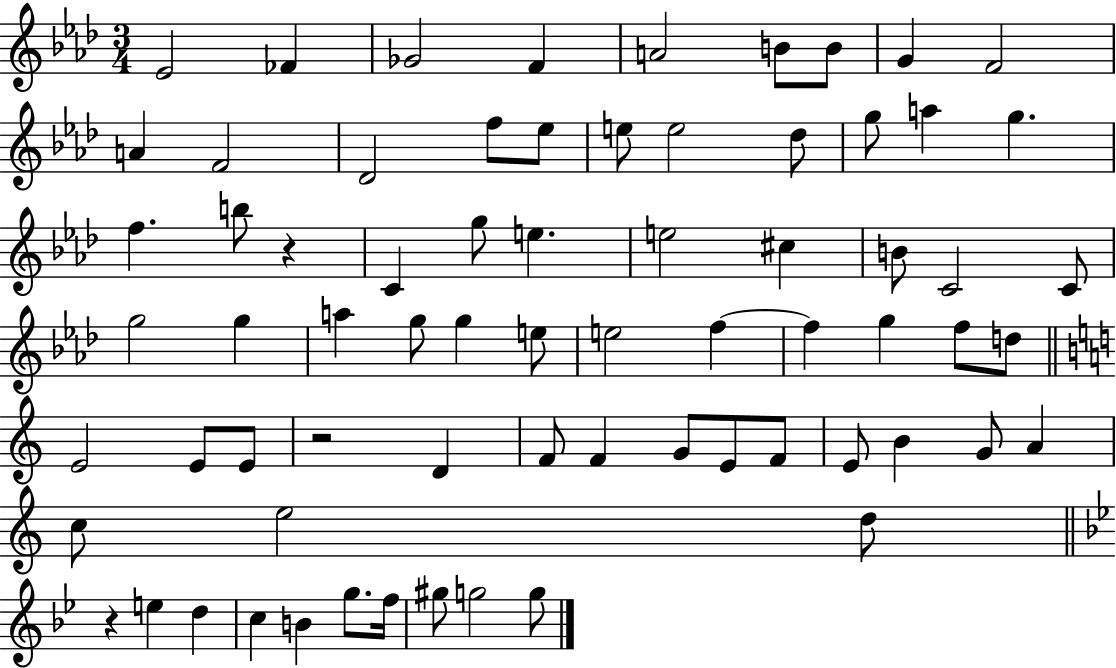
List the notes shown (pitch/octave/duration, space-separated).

Eb4/h Fb4/q Gb4/h F4/q A4/h B4/e B4/e G4/q F4/h A4/q F4/h Db4/h F5/e Eb5/e E5/e E5/h Db5/e G5/e A5/q G5/q. F5/q. B5/e R/q C4/q G5/e E5/q. E5/h C#5/q B4/e C4/h C4/e G5/h G5/q A5/q G5/e G5/q E5/e E5/h F5/q F5/q G5/q F5/e D5/e E4/h E4/e E4/e R/h D4/q F4/e F4/q G4/e E4/e F4/e E4/e B4/q G4/e A4/q C5/e E5/h D5/e R/q E5/q D5/q C5/q B4/q G5/e. F5/s G#5/e G5/h G5/e